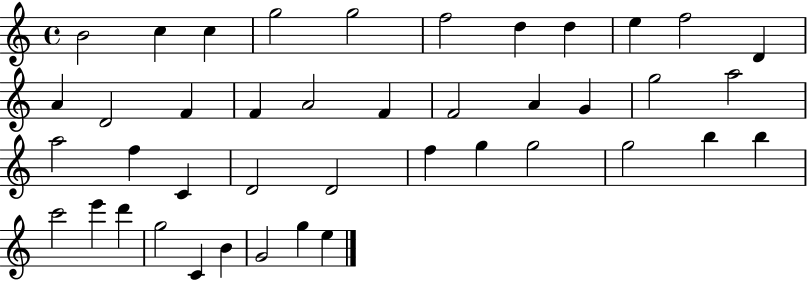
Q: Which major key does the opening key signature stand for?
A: C major